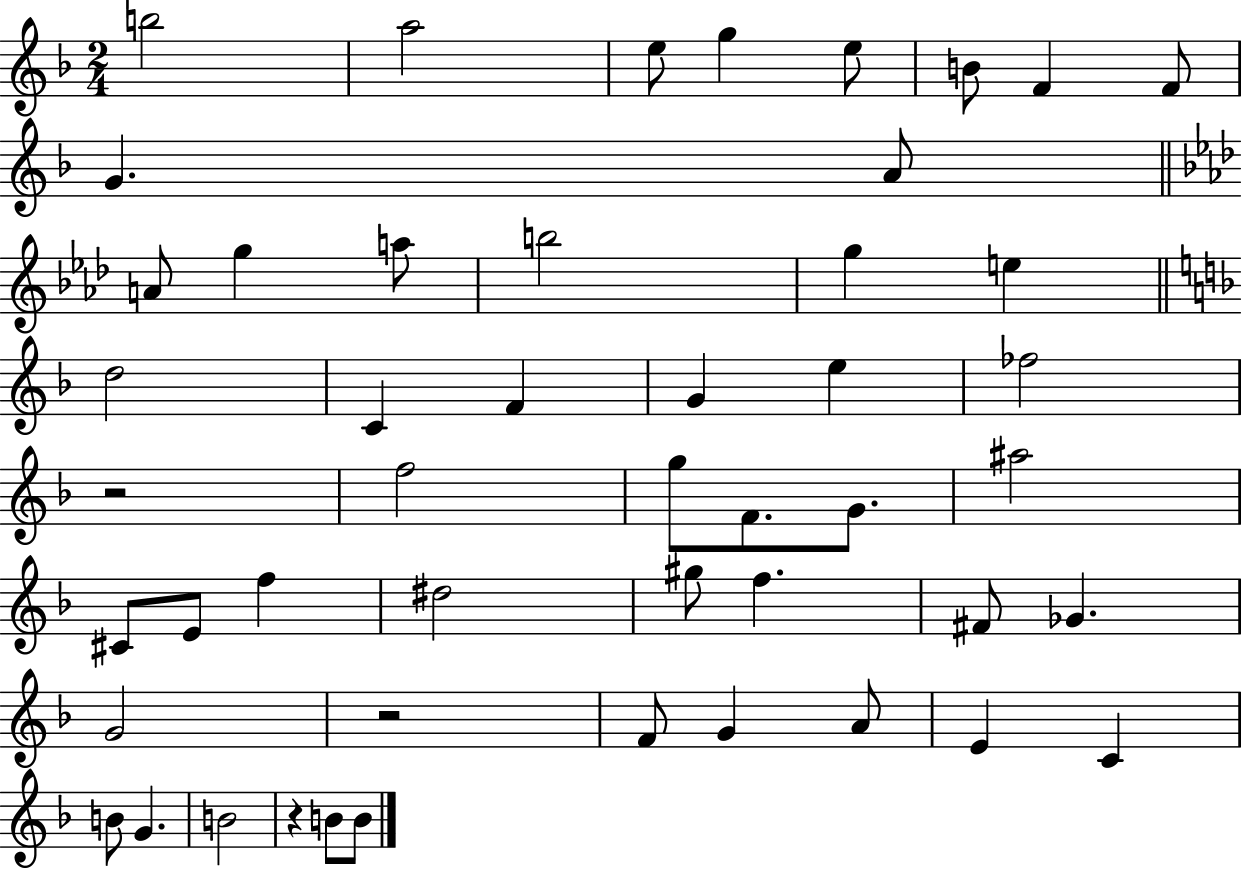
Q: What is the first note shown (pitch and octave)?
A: B5